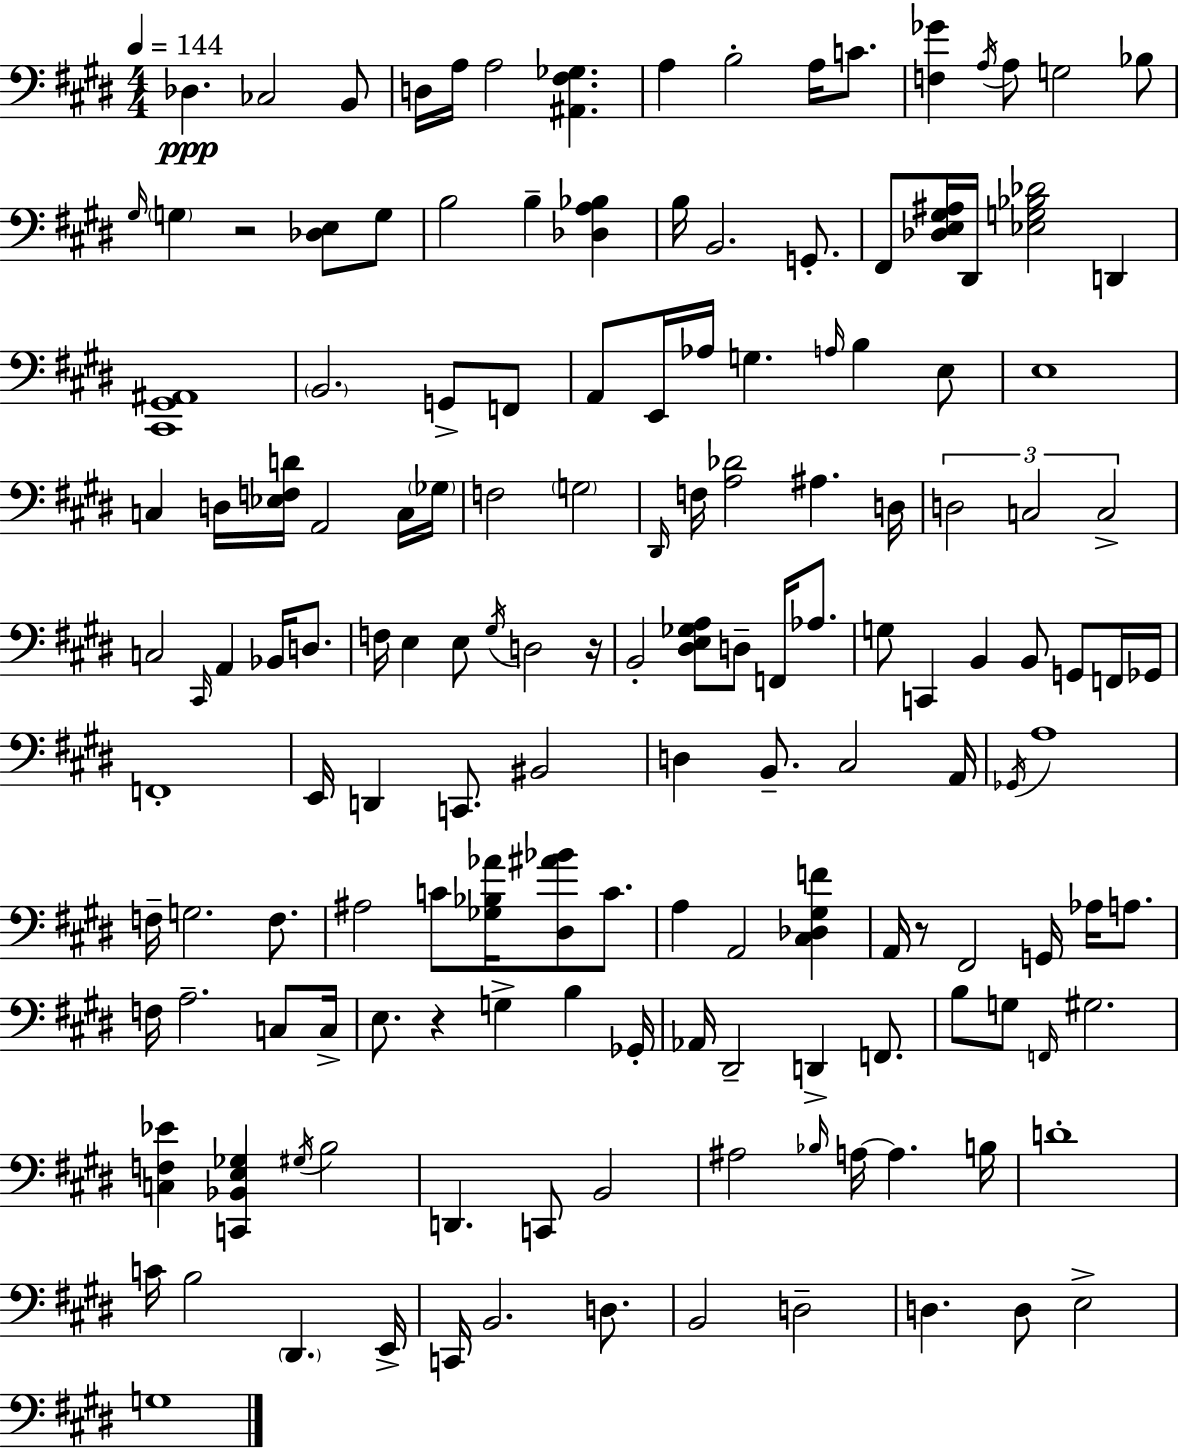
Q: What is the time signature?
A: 4/4